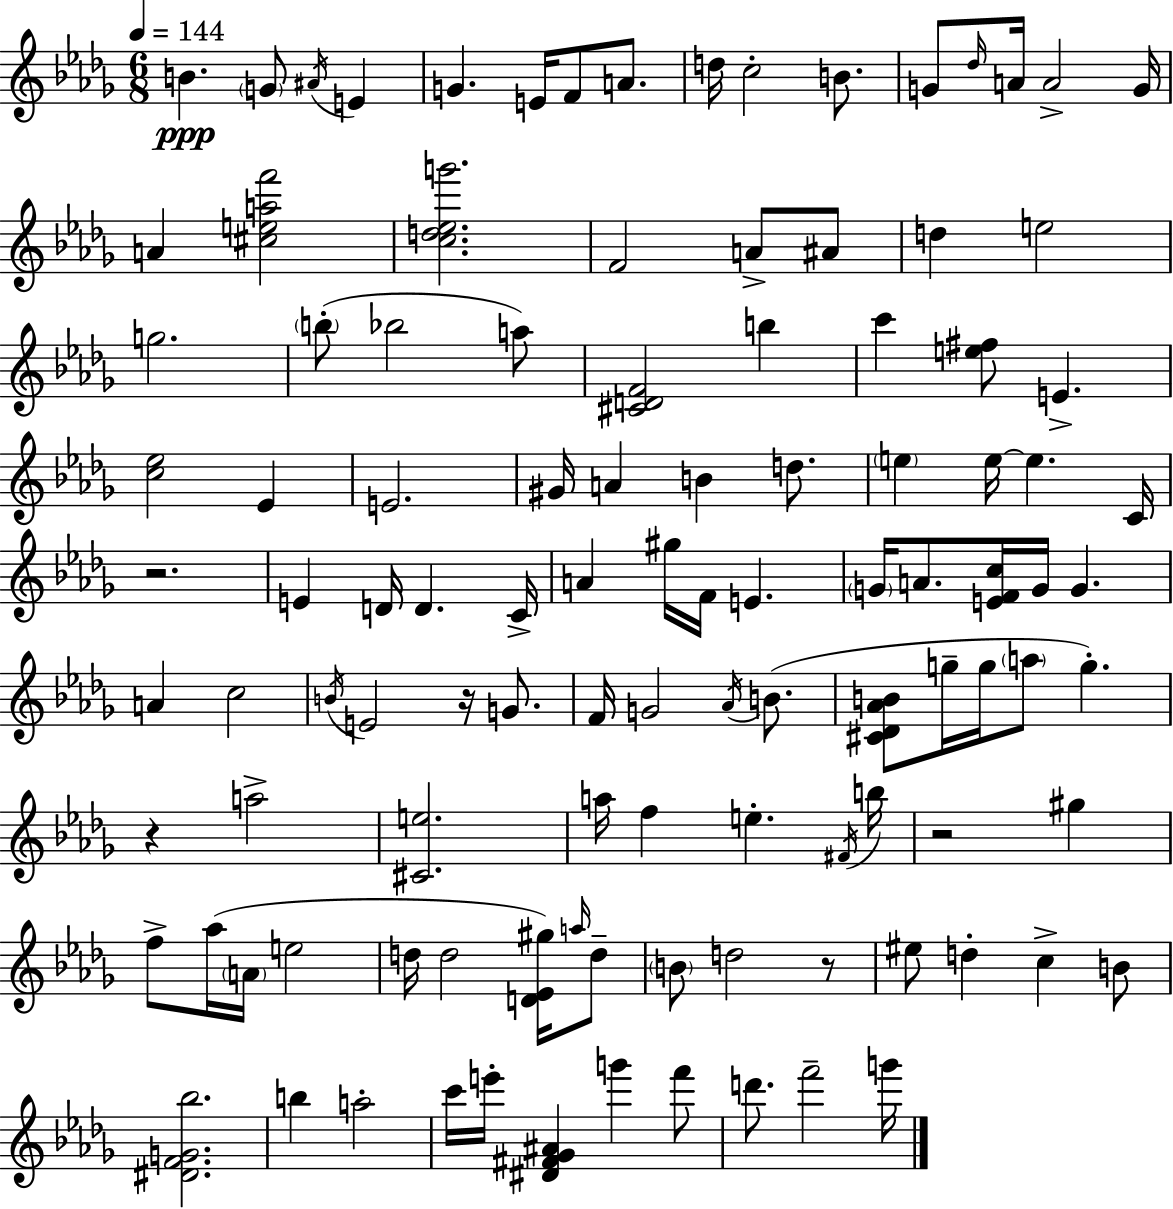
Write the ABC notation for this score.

X:1
T:
M:6/8
L:1/8
Q:1/4=144
K:Bbm
!ppp!=B3 =G {/^A/2} =E2 | =G3 =E/2 F =A3/2 | =d/2 .c4 =B3/2 | =G {d/2} =A/2 !accent!=A4 =G/2 |
=A2 [^c=e=af']4 | [c=de=g']6 | F4 !accent!=A ^A | =d2 =e4 |
=g6 | (.=b _b4 =a) | [^C=DF]4 =b2 | c'2 [=e^f] !accent!=E3 |
[ce]4 E2 | =E6 | ^G/2 =A2 =B2 =d3/2 | =e2 =e/2- =e3 C/2 |
z6 | =E2 =D/2 =D3 !accent!C/2 | =A2 ^g/2 F/2 =E3 | =G/2 =A3/2 [=EFc]/2 =G/2 =G3 |
=A2 c4 | {/=B/2} =E4 z/2 =G3/2 | F/2 =G4 {/A/2} (=B3/2 | [^CDA=B] !tenuto!=g/2 =g/2 =a .=g3) |
z2 !accent!=a4 | [^C=e]6 | =a/2 f2 .=e3 {/^F/2} =b/2 | z4 ^g2 |
!accent!f (a/2 =A/2 =e4 | =d/2 =d4 [=DE^g]/2) {=a/2} !tenuto!=d | =B =d4 z | ^e .=d2 !accent!c2 =B |
[^DF=Gb]6 | =b2 .=a4 | c'/2 .=e'/2 [^D^FG^A]2 =g'2 =f' | =d'3/2 !tenuto!f'4 =g'/2 |]